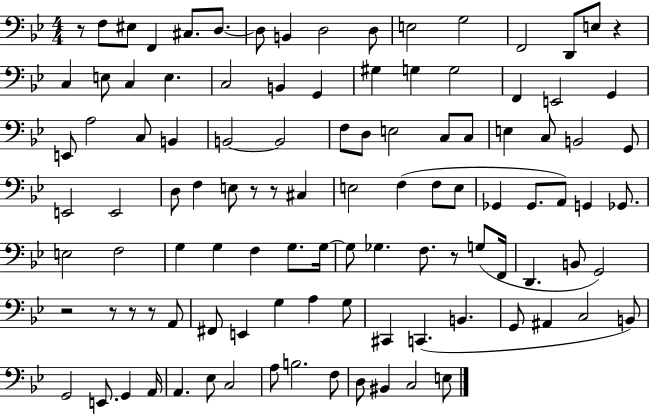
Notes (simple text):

R/e F3/e E#3/e F2/q C#3/e. D3/e. D3/e B2/q D3/h D3/e E3/h G3/h F2/h D2/e E3/e R/q C3/q E3/e C3/q E3/q. C3/h B2/q G2/q G#3/q G3/q G3/h F2/q E2/h G2/q E2/e A3/h C3/e B2/q B2/h B2/h F3/e D3/e E3/h C3/e C3/e E3/q C3/e B2/h G2/e E2/h E2/h D3/e F3/q E3/e R/e R/e C#3/q E3/h F3/q F3/e E3/e Gb2/q Gb2/e. A2/e G2/q Gb2/e. E3/h F3/h G3/q G3/q F3/q G3/e. G3/s G3/e Gb3/q. F3/e. R/e G3/e F2/s D2/q. B2/e G2/h R/h R/e R/e R/e A2/e F#2/e E2/q G3/q A3/q G3/e C#2/q C2/q. B2/q. G2/e A#2/q C3/h B2/e G2/h E2/e. G2/q A2/s A2/q. Eb3/e C3/h A3/e B3/h. F3/e D3/e B#2/q C3/h E3/e